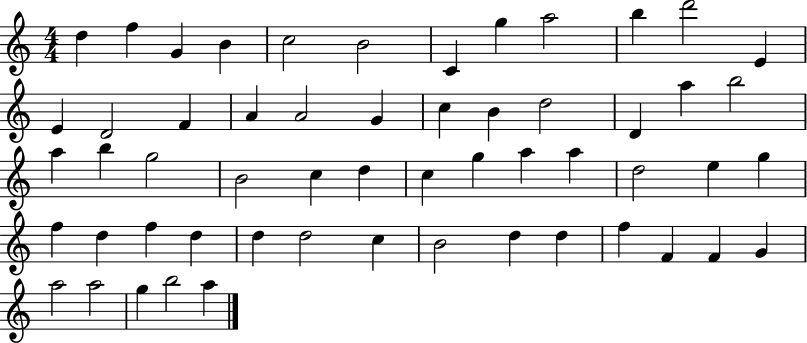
D5/q F5/q G4/q B4/q C5/h B4/h C4/q G5/q A5/h B5/q D6/h E4/q E4/q D4/h F4/q A4/q A4/h G4/q C5/q B4/q D5/h D4/q A5/q B5/h A5/q B5/q G5/h B4/h C5/q D5/q C5/q G5/q A5/q A5/q D5/h E5/q G5/q F5/q D5/q F5/q D5/q D5/q D5/h C5/q B4/h D5/q D5/q F5/q F4/q F4/q G4/q A5/h A5/h G5/q B5/h A5/q